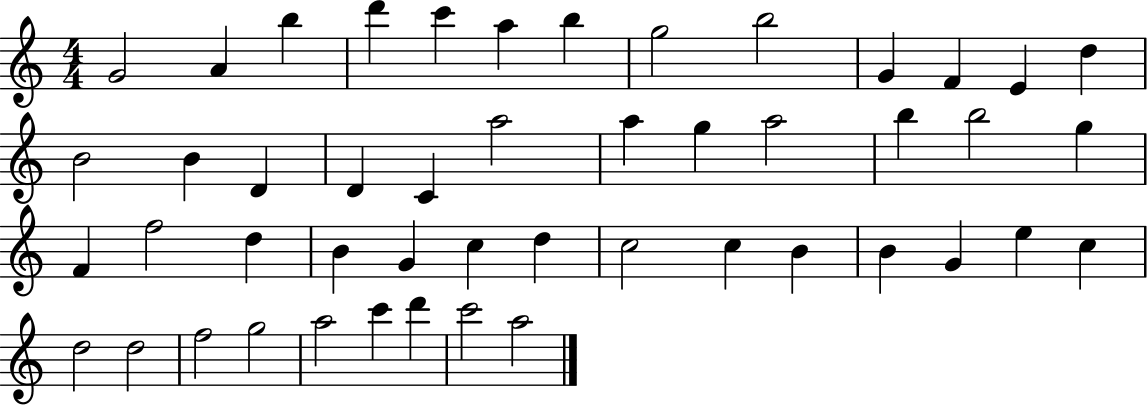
G4/h A4/q B5/q D6/q C6/q A5/q B5/q G5/h B5/h G4/q F4/q E4/q D5/q B4/h B4/q D4/q D4/q C4/q A5/h A5/q G5/q A5/h B5/q B5/h G5/q F4/q F5/h D5/q B4/q G4/q C5/q D5/q C5/h C5/q B4/q B4/q G4/q E5/q C5/q D5/h D5/h F5/h G5/h A5/h C6/q D6/q C6/h A5/h